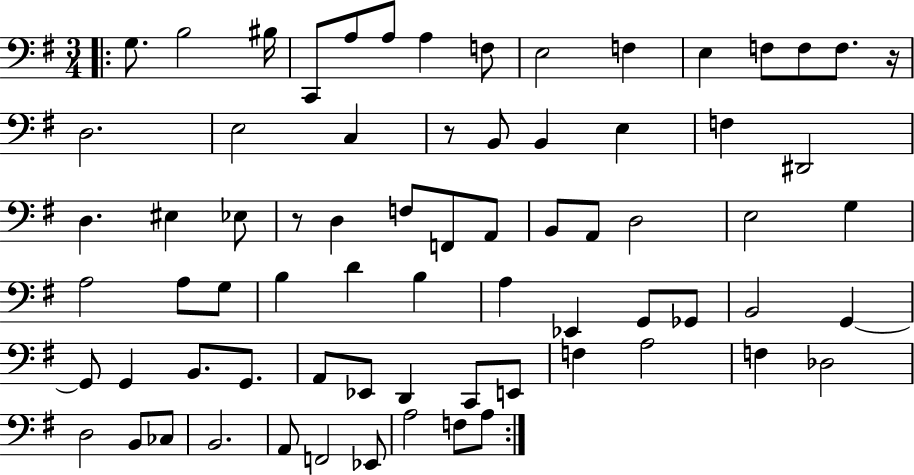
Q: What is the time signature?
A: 3/4